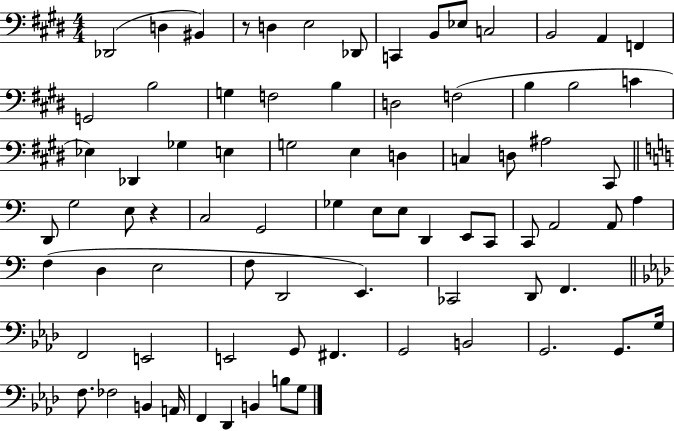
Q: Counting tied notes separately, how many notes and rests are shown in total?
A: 79